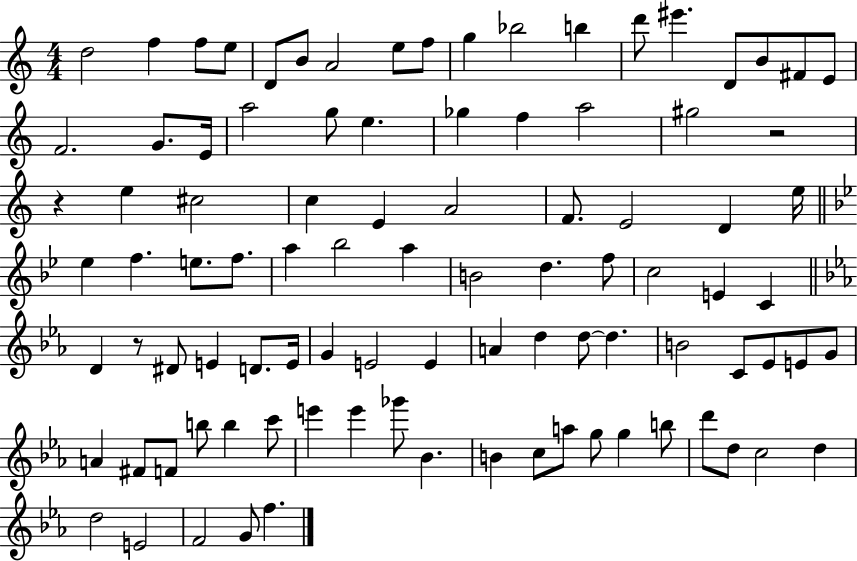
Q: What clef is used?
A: treble